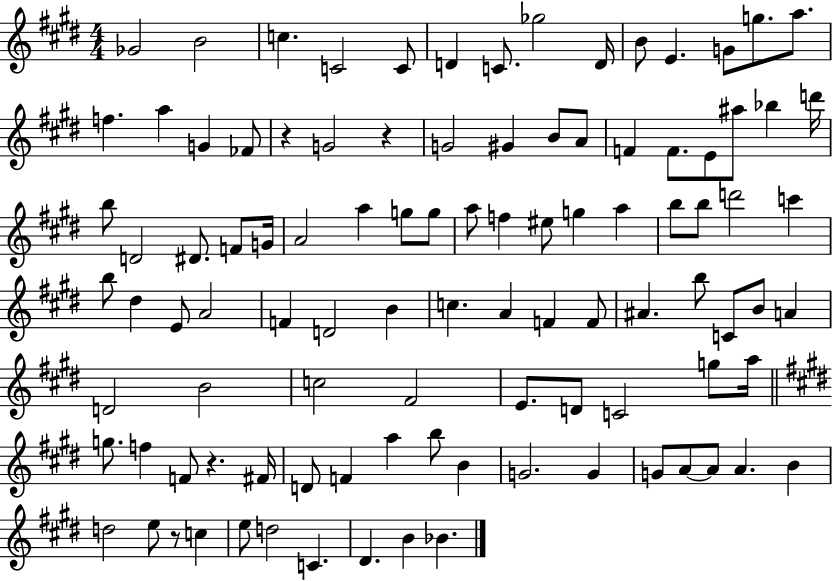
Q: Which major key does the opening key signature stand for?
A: E major